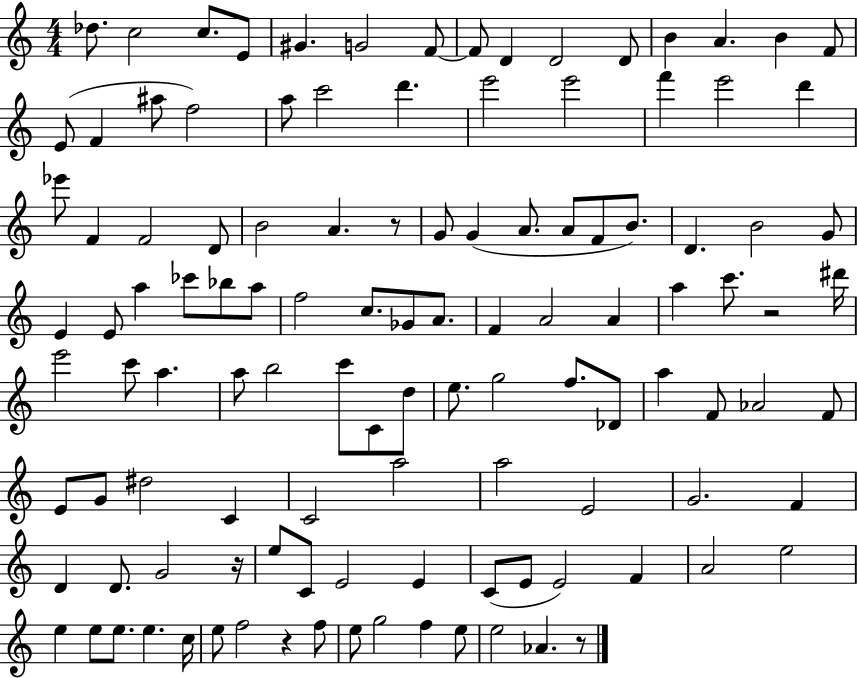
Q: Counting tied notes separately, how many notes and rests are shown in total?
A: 116